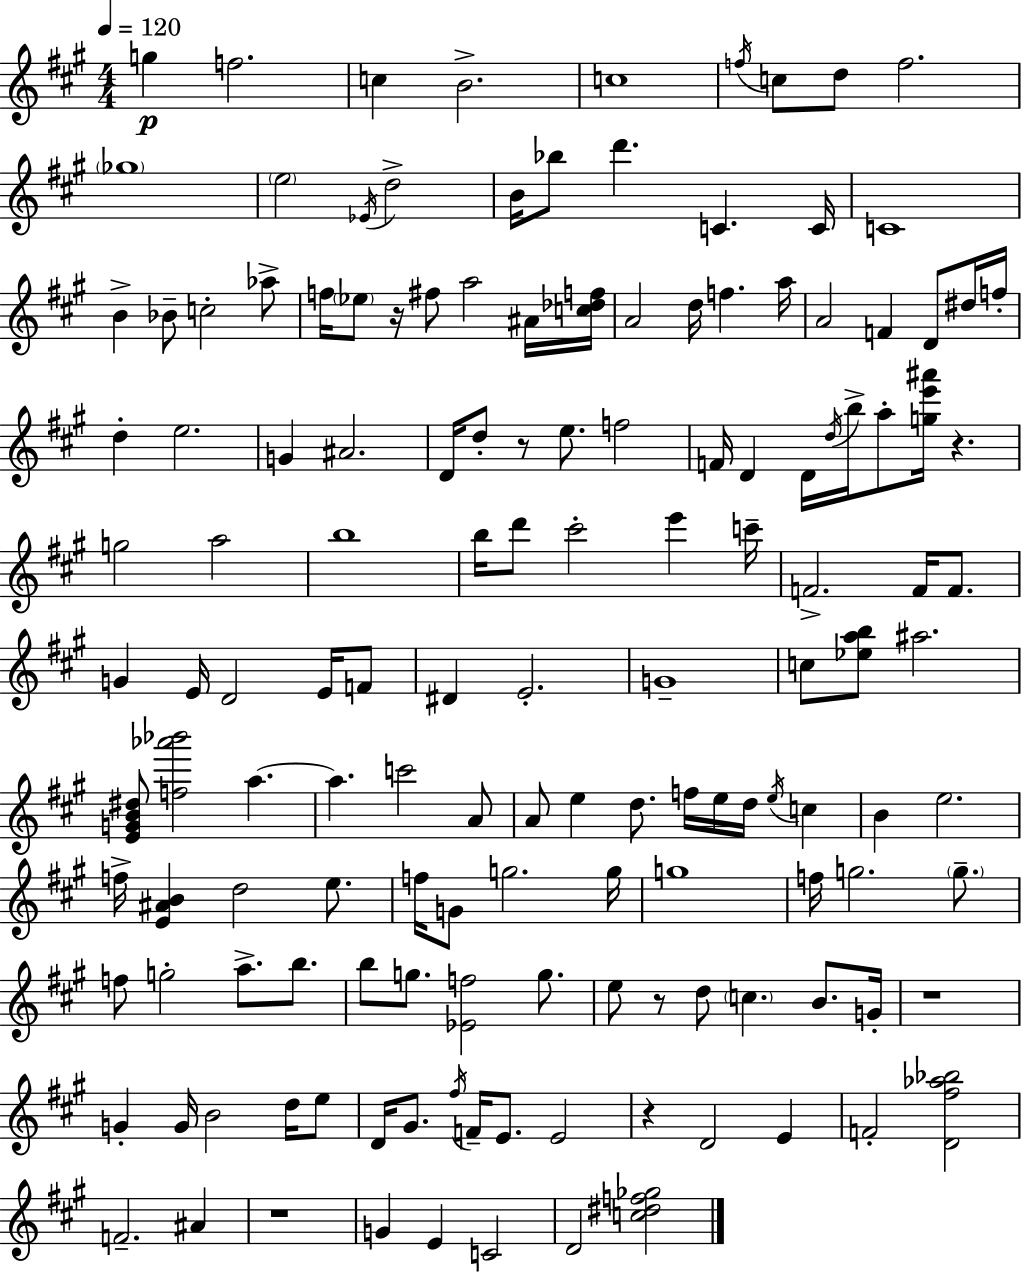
G5/q F5/h. C5/q B4/h. C5/w {F5/s} C5/e D5/e F5/h. Gb5/w E5/h {Eb4/s} D5/h B4/s Bb5/e D6/q. C4/q. C4/s C4/w B4/q Bb4/e C5/h Ab5/e F5/s Eb5/e R/s F#5/e A5/h A#4/s [C5,Db5,F5]/s A4/h D5/s F5/q. A5/s A4/h F4/q D4/e D#5/s F5/s D5/q E5/h. G4/q A#4/h. D4/s D5/e R/e E5/e. F5/h F4/s D4/q D4/s {D5/s} B5/s A5/e [G5,E6,A#6]/s R/q. G5/h A5/h B5/w B5/s D6/e C#6/h E6/q C6/s F4/h. F4/s F4/e. G4/q E4/s D4/h E4/s F4/e D#4/q E4/h. G4/w C5/e [Eb5,A5,B5]/e A#5/h. [E4,G4,B4,D#5]/e [F5,Ab6,Bb6]/h A5/q. A5/q. C6/h A4/e A4/e E5/q D5/e. F5/s E5/s D5/s {E5/s} C5/q B4/q E5/h. F5/s [E4,A#4,B4]/q D5/h E5/e. F5/s G4/e G5/h. G5/s G5/w F5/s G5/h. G5/e. F5/e G5/h A5/e. B5/e. B5/e G5/e. [Eb4,F5]/h G5/e. E5/e R/e D5/e C5/q. B4/e. G4/s R/w G4/q G4/s B4/h D5/s E5/e D4/s G#4/e. {F#5/s} F4/s E4/e. E4/h R/q D4/h E4/q F4/h [D4,F#5,Ab5,Bb5]/h F4/h. A#4/q R/w G4/q E4/q C4/h D4/h [C5,D#5,F5,Gb5]/h